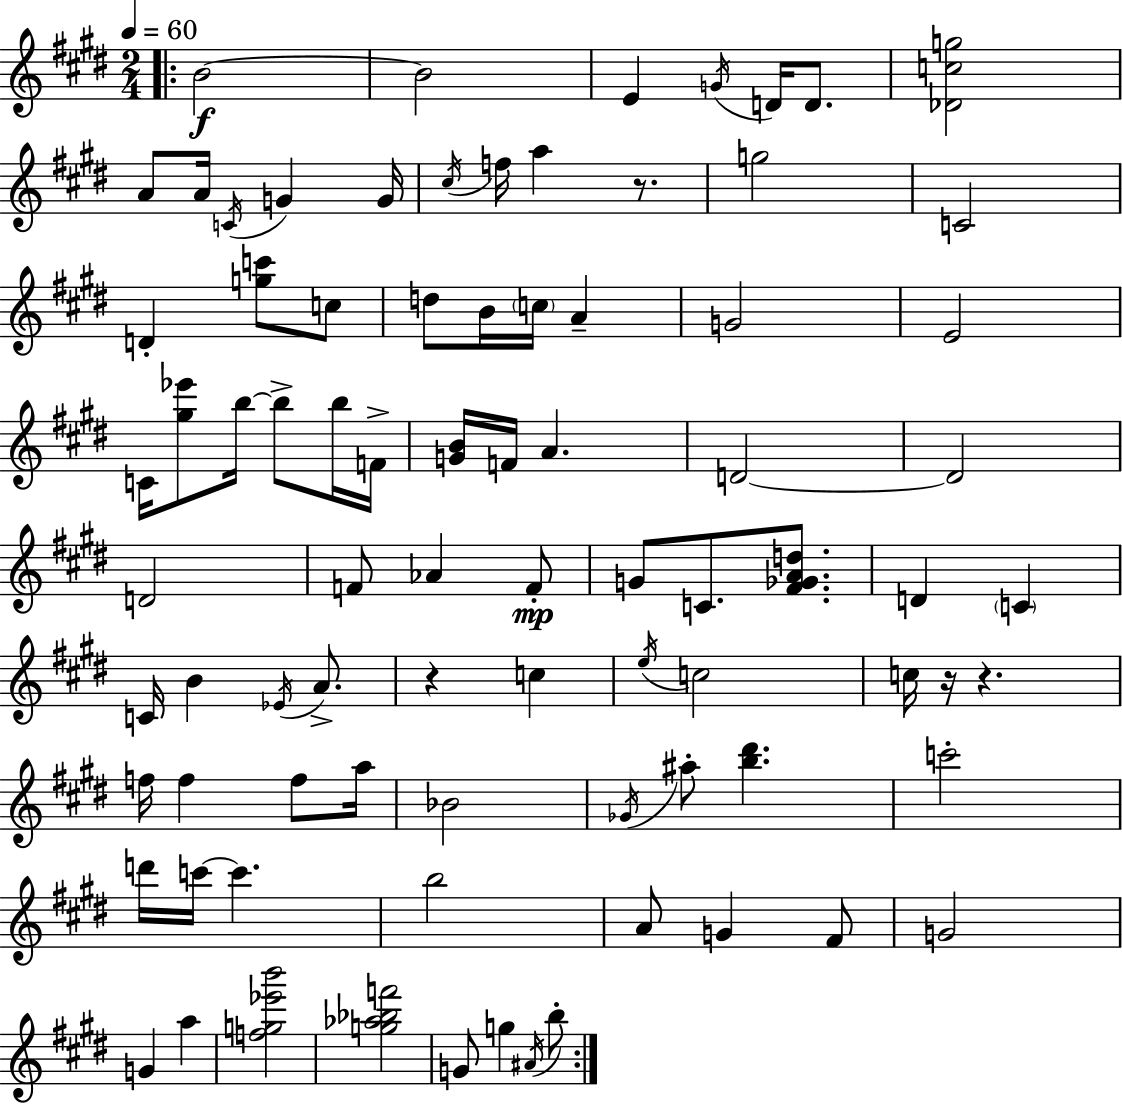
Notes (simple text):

B4/h B4/h E4/q {G4/s} D4/s D4/e. [Db4,C5,G5]/h A4/e A4/s {C4/s} G4/q G4/s {C#5/s} F5/s A5/q R/e. G5/h C4/h D4/q [G5,C6]/e C5/e D5/e B4/s C5/s A4/q G4/h E4/h C4/s [G#5,Eb6]/e B5/s B5/e B5/s F4/s [G4,B4]/s F4/s A4/q. D4/h D4/h D4/h F4/e Ab4/q F4/e G4/e C4/e. [F#4,Gb4,A4,D5]/e. D4/q C4/q C4/s B4/q {Eb4/s} A4/e. R/q C5/q {E5/s} C5/h C5/s R/s R/q. F5/s F5/q F5/e A5/s Bb4/h {Gb4/s} A#5/e [B5,D#6]/q. C6/h D6/s C6/s C6/q. B5/h A4/e G4/q F#4/e G4/h G4/q A5/q [F5,G5,Eb6,B6]/h [G5,Ab5,Bb5,F6]/h G4/e G5/q {A#4/s} B5/e